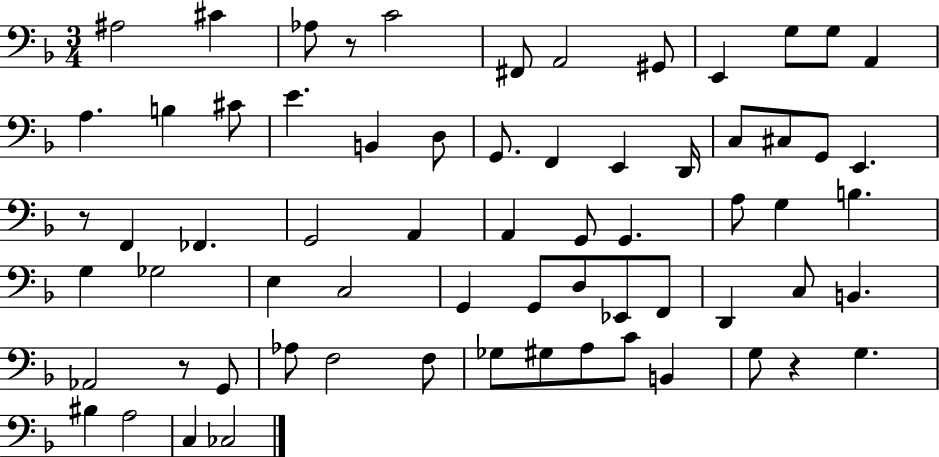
{
  \clef bass
  \numericTimeSignature
  \time 3/4
  \key f \major
  ais2 cis'4 | aes8 r8 c'2 | fis,8 a,2 gis,8 | e,4 g8 g8 a,4 | \break a4. b4 cis'8 | e'4. b,4 d8 | g,8. f,4 e,4 d,16 | c8 cis8 g,8 e,4. | \break r8 f,4 fes,4. | g,2 a,4 | a,4 g,8 g,4. | a8 g4 b4. | \break g4 ges2 | e4 c2 | g,4 g,8 d8 ees,8 f,8 | d,4 c8 b,4. | \break aes,2 r8 g,8 | aes8 f2 f8 | ges8 gis8 a8 c'8 b,4 | g8 r4 g4. | \break bis4 a2 | c4 ces2 | \bar "|."
}